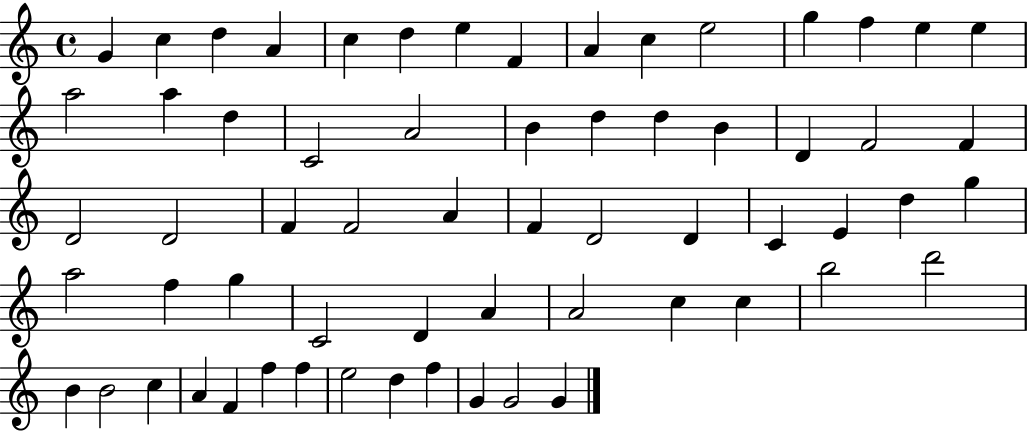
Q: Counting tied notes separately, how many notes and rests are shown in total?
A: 63